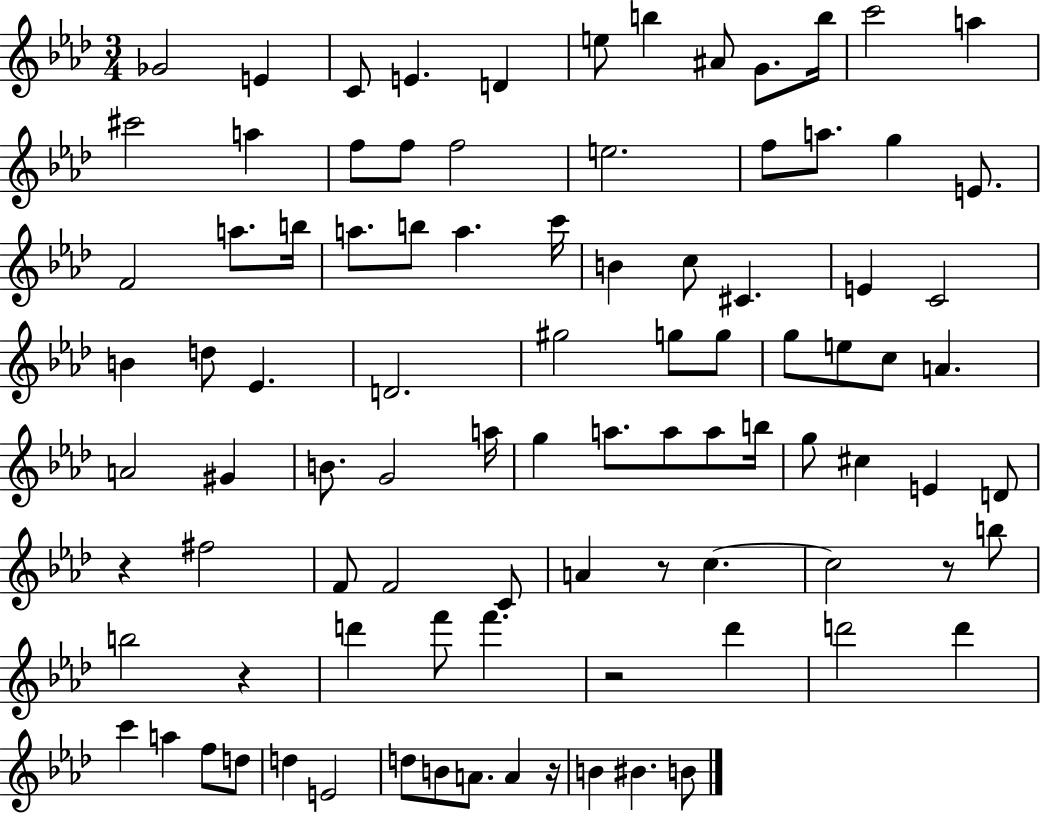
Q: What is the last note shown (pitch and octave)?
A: B4